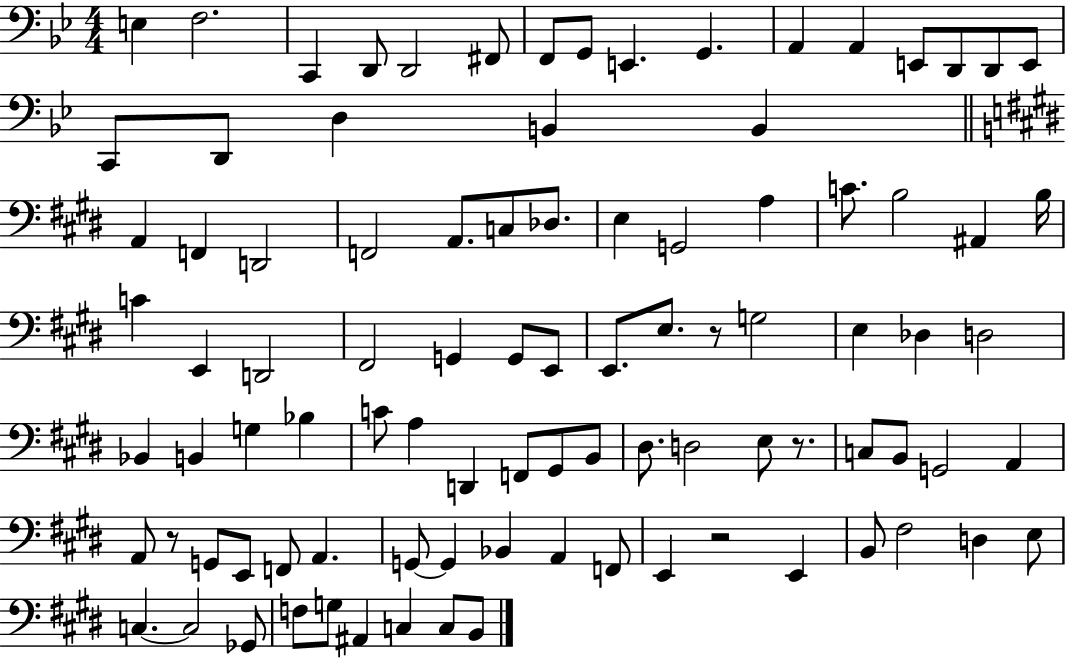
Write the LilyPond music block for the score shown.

{
  \clef bass
  \numericTimeSignature
  \time 4/4
  \key bes \major
  e4 f2. | c,4 d,8 d,2 fis,8 | f,8 g,8 e,4. g,4. | a,4 a,4 e,8 d,8 d,8 e,8 | \break c,8 d,8 d4 b,4 b,4 | \bar "||" \break \key e \major a,4 f,4 d,2 | f,2 a,8. c8 des8. | e4 g,2 a4 | c'8. b2 ais,4 b16 | \break c'4 e,4 d,2 | fis,2 g,4 g,8 e,8 | e,8. e8. r8 g2 | e4 des4 d2 | \break bes,4 b,4 g4 bes4 | c'8 a4 d,4 f,8 gis,8 b,8 | dis8. d2 e8 r8. | c8 b,8 g,2 a,4 | \break a,8 r8 g,8 e,8 f,8 a,4. | g,8~ g,4 bes,4 a,4 f,8 | e,4 r2 e,4 | b,8 fis2 d4 e8 | \break c4.~ c2 ges,8 | f8 g8 ais,4 c4 c8 b,8 | \bar "|."
}